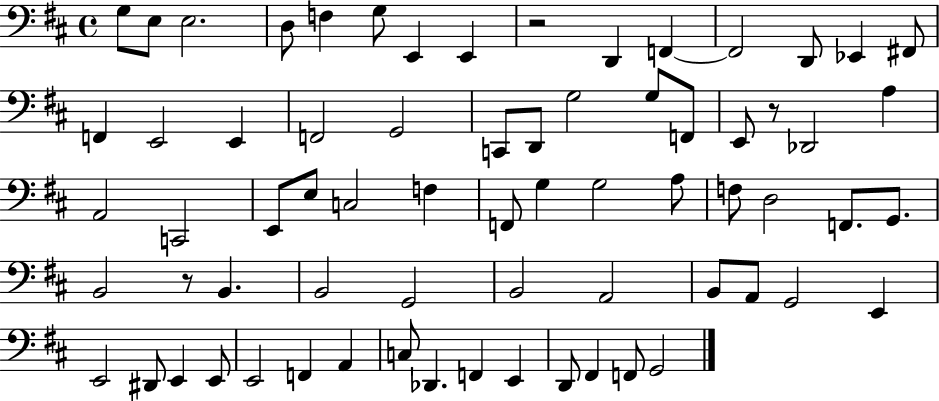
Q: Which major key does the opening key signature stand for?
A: D major